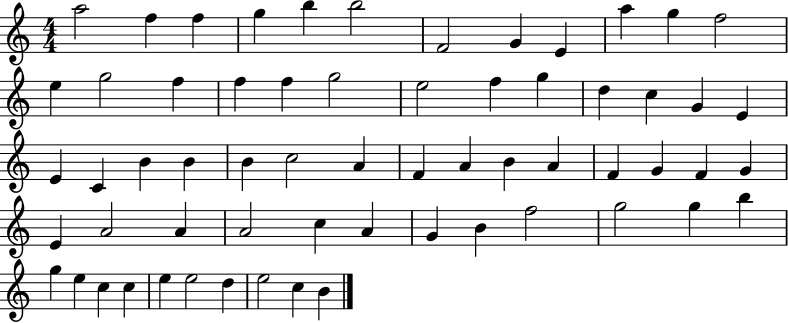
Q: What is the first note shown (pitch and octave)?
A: A5